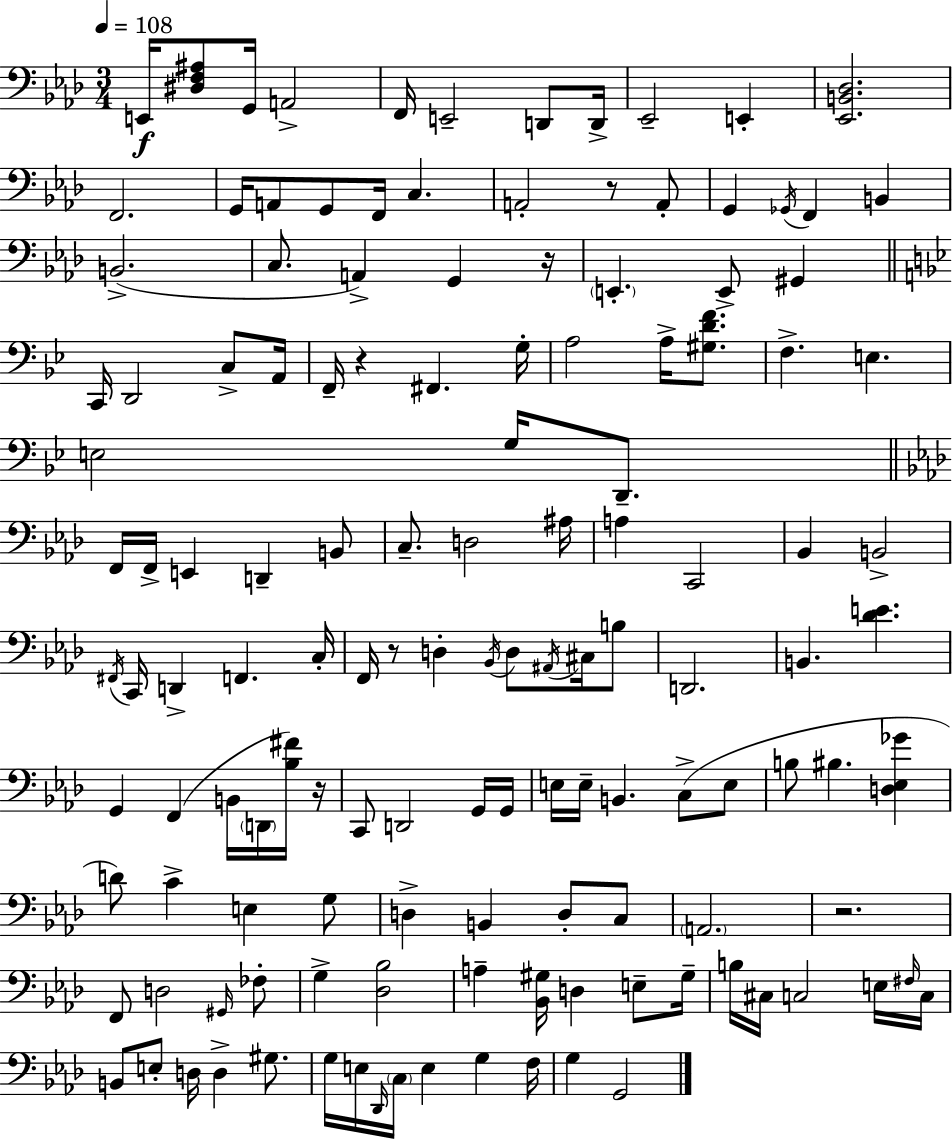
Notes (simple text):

E2/s [D#3,F3,A#3]/e G2/s A2/h F2/s E2/h D2/e D2/s Eb2/h E2/q [Eb2,B2,Db3]/h. F2/h. G2/s A2/e G2/e F2/s C3/q. A2/h R/e A2/e G2/q {Gb2/s} F2/q B2/q B2/h. C3/e. A2/q G2/q R/s E2/q. E2/e G#2/q C2/s D2/h C3/e A2/s F2/s R/q F#2/q. G3/s A3/h A3/s [G#3,D4,F4]/e. F3/q. E3/q. E3/h G3/s D2/e. F2/s F2/s E2/q D2/q B2/e C3/e. D3/h A#3/s A3/q C2/h Bb2/q B2/h {F#2/s} C2/s D2/q F2/q. C3/s F2/s R/e D3/q {Bb2/s} D3/e {A#2/s} C#3/s B3/e D2/h. B2/q. [Db4,E4]/q. G2/q F2/q B2/s D2/s [Bb3,F#4]/s R/s C2/e D2/h G2/s G2/s E3/s E3/s B2/q. C3/e E3/e B3/e B#3/q. [D3,Eb3,Gb4]/q D4/e C4/q E3/q G3/e D3/q B2/q D3/e C3/e A2/h. R/h. F2/e D3/h {G#2/s} Fb3/e G3/q [Db3,Bb3]/h A3/q [Bb2,G#3]/s D3/q E3/e G#3/s B3/s C#3/s C3/h E3/s {F#3/s} C3/s B2/e E3/e D3/s D3/q G#3/e. G3/s E3/s {Db2/s} C3/s E3/q G3/q F3/s G3/q G2/h